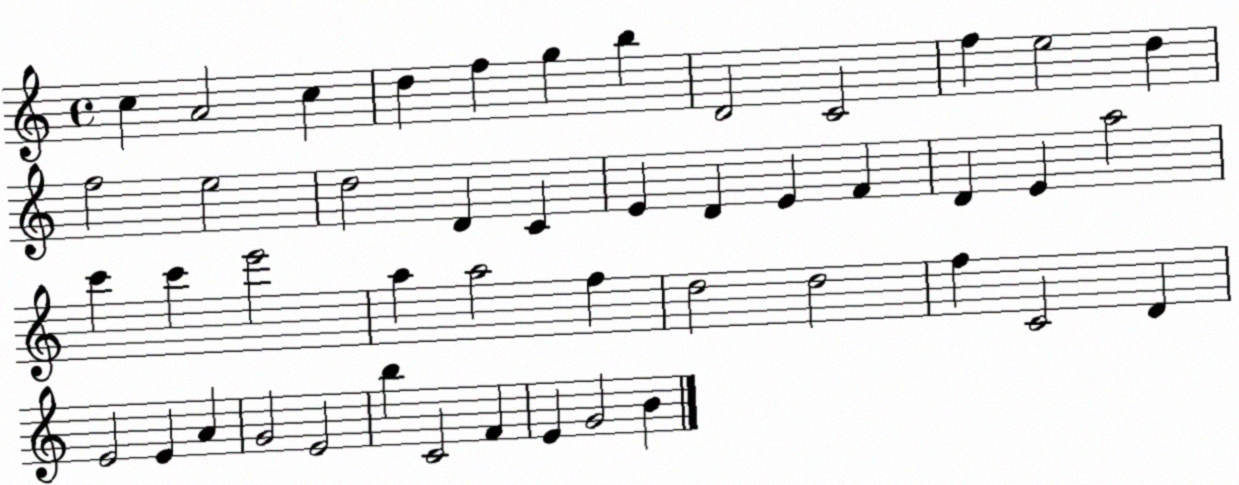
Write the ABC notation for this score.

X:1
T:
M:C
L:1/8
K:C
c2 A4 c2 | d2 f2 g2 b2 | D4 C4 | f2 e4 d2 |
f4 e4 | d4 D2 C2 | E2 D2 E2 F2 | D2 E2 a4 |
c'2 c'2 e'4 | a2 a4 f2 | d4 d4 | f2 C4 D2 |
E4 E2 A2 | G4 E4 | b2 C4 F2 | E2 G4 B2 |]